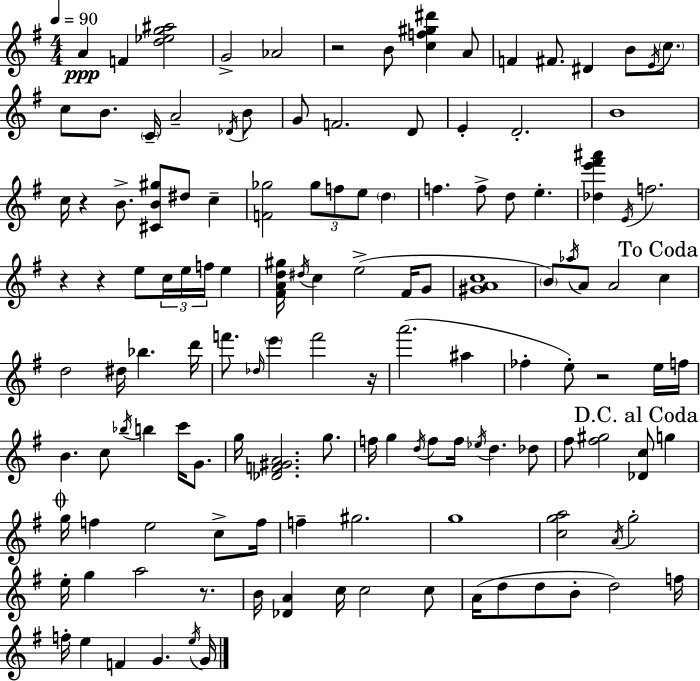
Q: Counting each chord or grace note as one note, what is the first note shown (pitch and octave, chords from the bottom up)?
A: A4